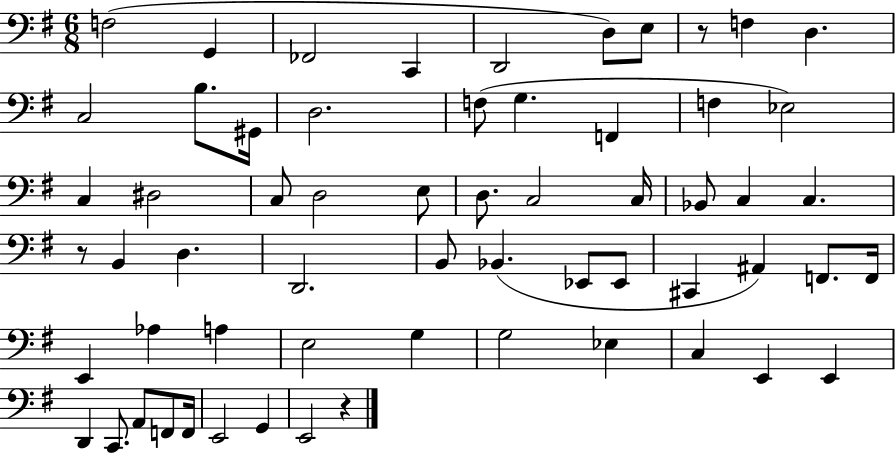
F3/h G2/q Fb2/h C2/q D2/h D3/e E3/e R/e F3/q D3/q. C3/h B3/e. G#2/s D3/h. F3/e G3/q. F2/q F3/q Eb3/h C3/q D#3/h C3/e D3/h E3/e D3/e. C3/h C3/s Bb2/e C3/q C3/q. R/e B2/q D3/q. D2/h. B2/e Bb2/q. Eb2/e Eb2/e C#2/q A#2/q F2/e. F2/s E2/q Ab3/q A3/q E3/h G3/q G3/h Eb3/q C3/q E2/q E2/q D2/q C2/e. A2/e F2/e F2/s E2/h G2/q E2/h R/q